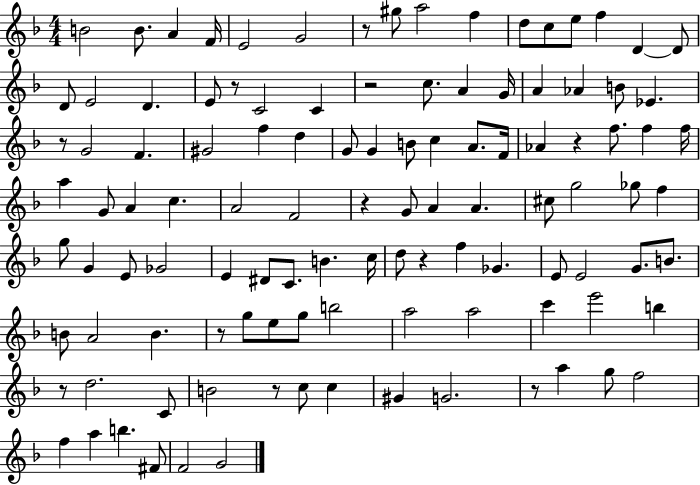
B4/h B4/e. A4/q F4/s E4/h G4/h R/e G#5/e A5/h F5/q D5/e C5/e E5/e F5/q D4/q D4/e D4/e E4/h D4/q. E4/e R/e C4/h C4/q R/h C5/e. A4/q G4/s A4/q Ab4/q B4/e Eb4/q. R/e G4/h F4/q. G#4/h F5/q D5/q G4/e G4/q B4/e C5/q A4/e. F4/s Ab4/q R/q F5/e. F5/q F5/s A5/q G4/e A4/q C5/q. A4/h F4/h R/q G4/e A4/q A4/q. C#5/e G5/h Gb5/e F5/q G5/e G4/q E4/e Gb4/h E4/q D#4/e C4/e. B4/q. C5/s D5/e R/q F5/q Gb4/q. E4/e E4/h G4/e. B4/e. B4/e A4/h B4/q. R/e G5/e E5/e G5/e B5/h A5/h A5/h C6/q E6/h B5/q R/e D5/h. C4/e B4/h R/e C5/e C5/q G#4/q G4/h. R/e A5/q G5/e F5/h F5/q A5/q B5/q. F#4/e F4/h G4/h